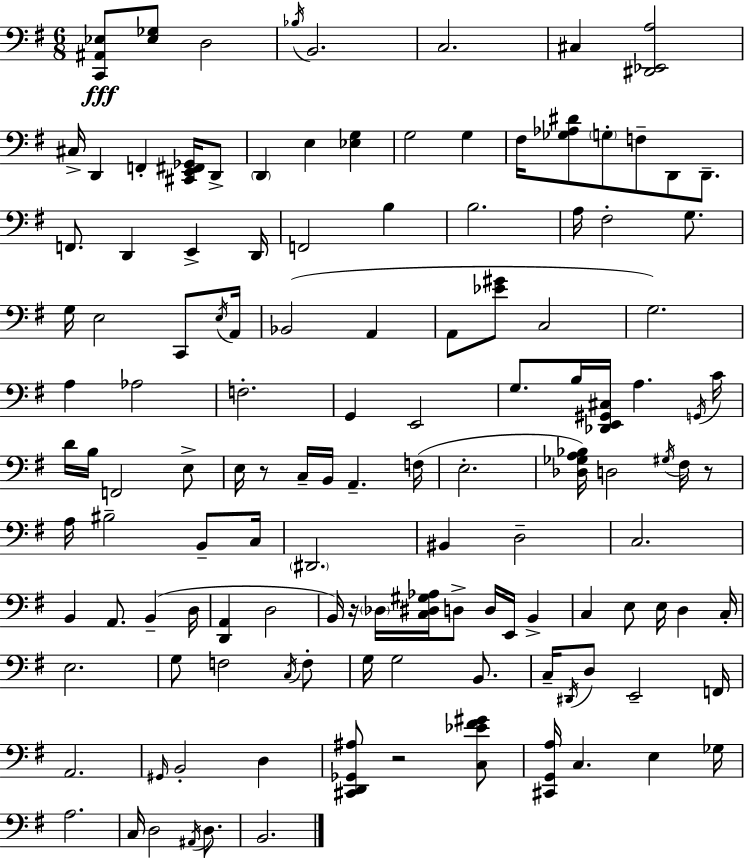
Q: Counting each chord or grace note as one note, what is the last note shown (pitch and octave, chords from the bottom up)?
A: B2